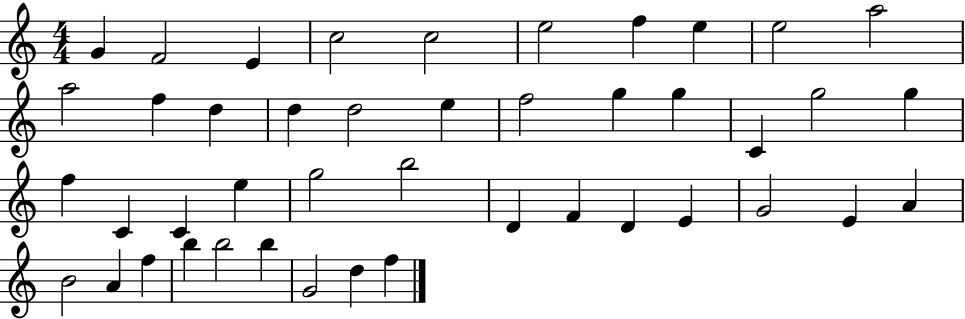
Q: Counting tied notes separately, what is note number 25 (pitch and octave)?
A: C4